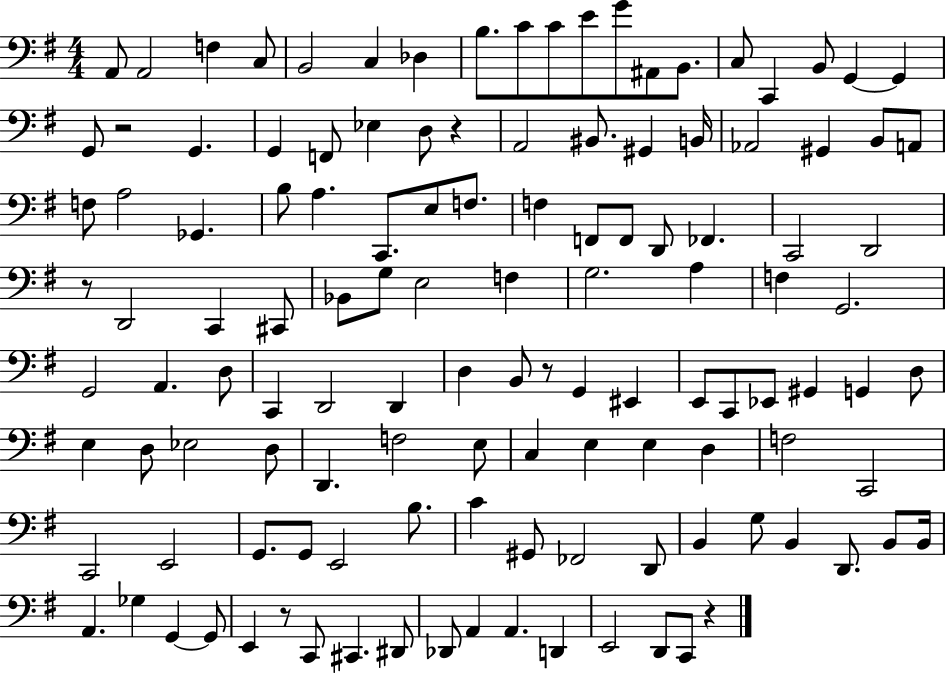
{
  \clef bass
  \numericTimeSignature
  \time 4/4
  \key g \major
  a,8 a,2 f4 c8 | b,2 c4 des4 | b8. c'8 c'8 e'8 g'8 ais,8 b,8. | c8 c,4 b,8 g,4~ g,4 | \break g,8 r2 g,4. | g,4 f,8 ees4 d8 r4 | a,2 bis,8. gis,4 b,16 | aes,2 gis,4 b,8 a,8 | \break f8 a2 ges,4. | b8 a4. c,8. e8 f8. | f4 f,8 f,8 d,8 fes,4. | c,2 d,2 | \break r8 d,2 c,4 cis,8 | bes,8 g8 e2 f4 | g2. a4 | f4 g,2. | \break g,2 a,4. d8 | c,4 d,2 d,4 | d4 b,8 r8 g,4 eis,4 | e,8 c,8 ees,8 gis,4 g,4 d8 | \break e4 d8 ees2 d8 | d,4. f2 e8 | c4 e4 e4 d4 | f2 c,2 | \break c,2 e,2 | g,8. g,8 e,2 b8. | c'4 gis,8 fes,2 d,8 | b,4 g8 b,4 d,8. b,8 b,16 | \break a,4. ges4 g,4~ g,8 | e,4 r8 c,8 cis,4. dis,8 | des,8 a,4 a,4. d,4 | e,2 d,8 c,8 r4 | \break \bar "|."
}